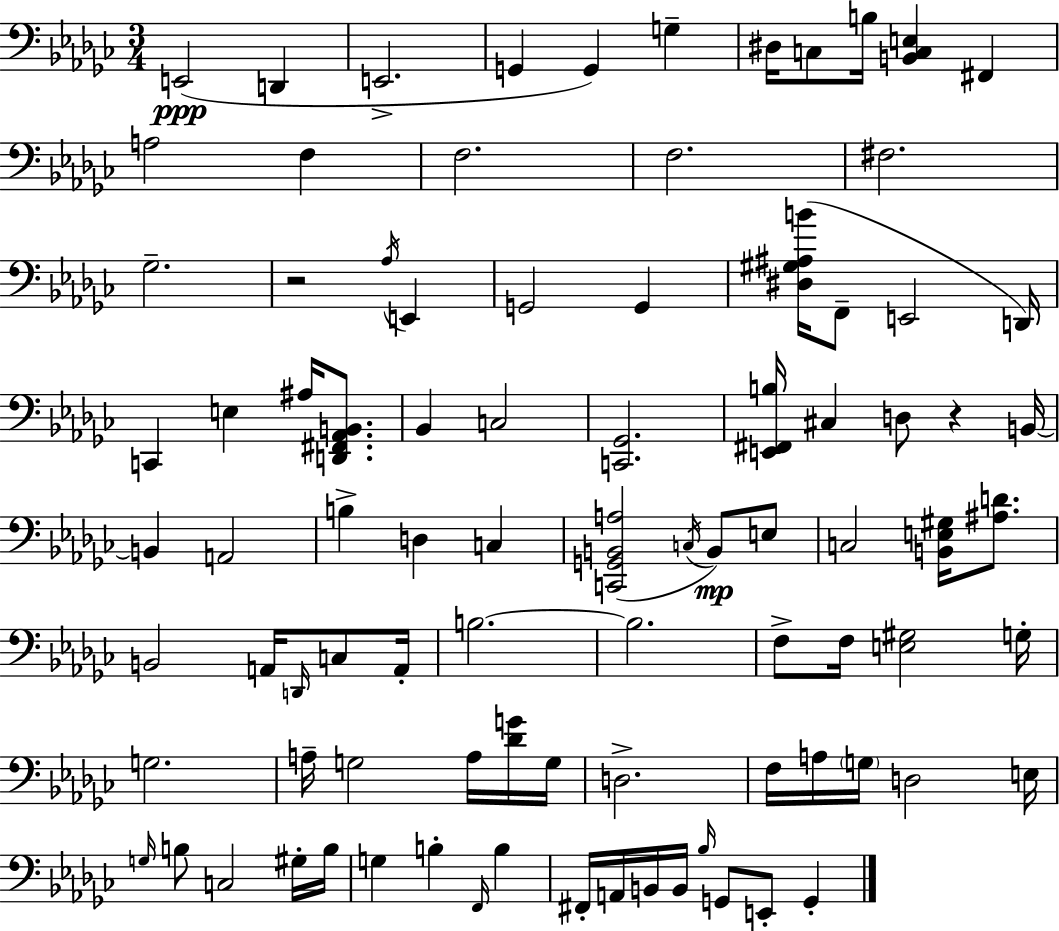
E2/h D2/q E2/h. G2/q G2/q G3/q D#3/s C3/e B3/s [B2,C3,E3]/q F#2/q A3/h F3/q F3/h. F3/h. F#3/h. Gb3/h. R/h {Ab3/s} E2/q G2/h G2/q [D#3,G#3,A#3,B4]/s F2/e E2/h D2/s C2/q E3/q A#3/s [D2,F#2,Ab2,B2]/e. Bb2/q C3/h [C2,Gb2]/h. [E2,F#2,B3]/s C#3/q D3/e R/q B2/s B2/q A2/h B3/q D3/q C3/q [C2,G2,B2,A3]/h {C3/s} B2/e E3/e C3/h [B2,E3,G#3]/s [A#3,D4]/e. B2/h A2/s {D2/s} C3/e A2/s B3/h. B3/h. F3/e F3/s [E3,G#3]/h G3/s G3/h. A3/s G3/h A3/s [Db4,G4]/s G3/s D3/h. F3/s A3/s G3/s D3/h E3/s {G3/s} B3/e C3/h G#3/s B3/s G3/q B3/q {F2/s} B3/q F#2/s A2/s B2/s B2/s {Bb3/s} G2/e E2/e G2/q